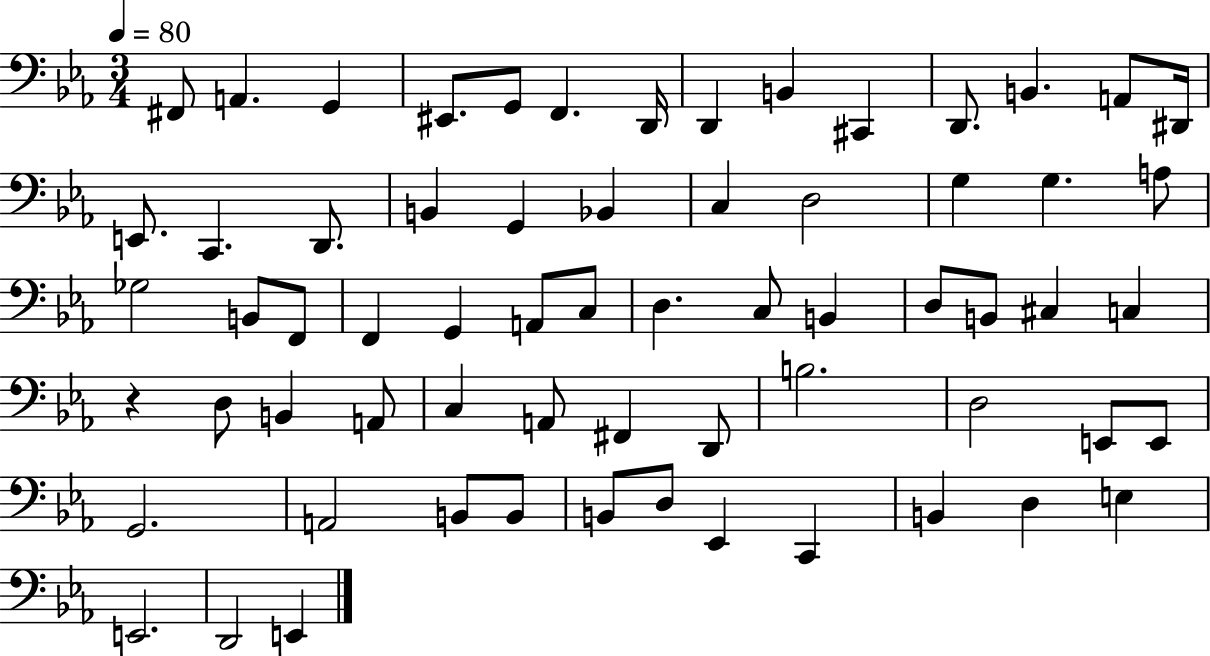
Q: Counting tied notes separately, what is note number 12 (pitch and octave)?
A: B2